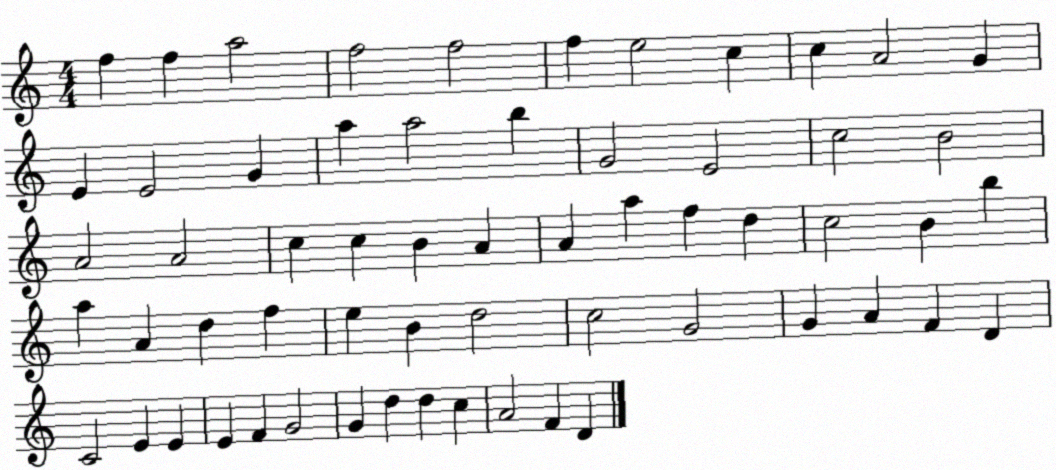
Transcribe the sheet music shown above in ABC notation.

X:1
T:
M:4/4
L:1/8
K:C
f2 f2 a4 | f4 f4 | f2 e4 c2 | c2 A4 G2 |
E2 E4 G2 | a2 a4 b2 | G4 E4 | c4 B4 |
A4 A4 | c2 c2 B2 A2 | A2 a2 f2 d2 | c4 B2 b2 |
a2 A2 d2 f2 | e2 B2 d4 | c4 G4 | G2 A2 F2 D2 |
C4 E2 E2 | E2 F2 G4 | G2 d2 d2 c2 | A4 F2 D2 |]